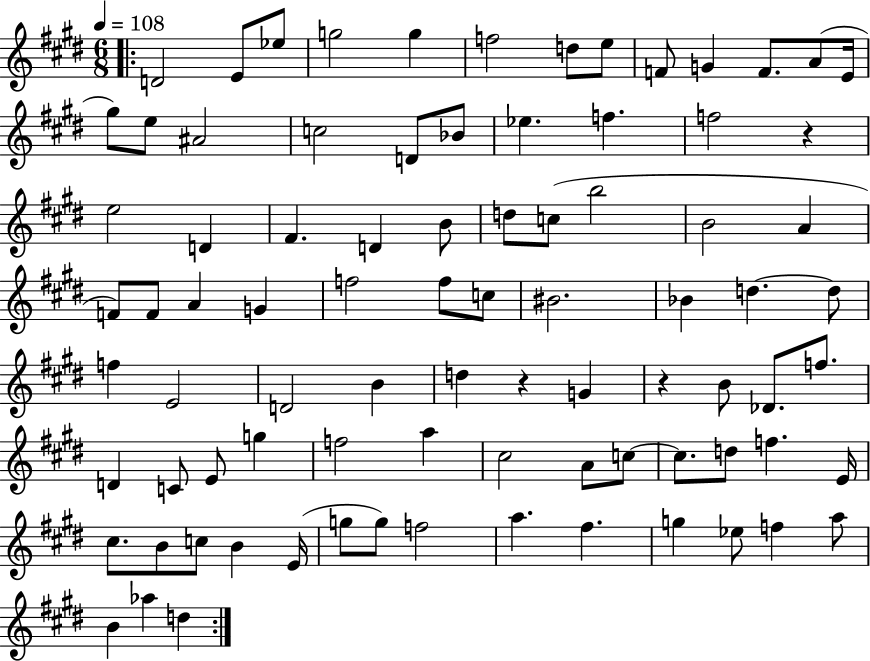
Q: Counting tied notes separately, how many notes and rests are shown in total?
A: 85